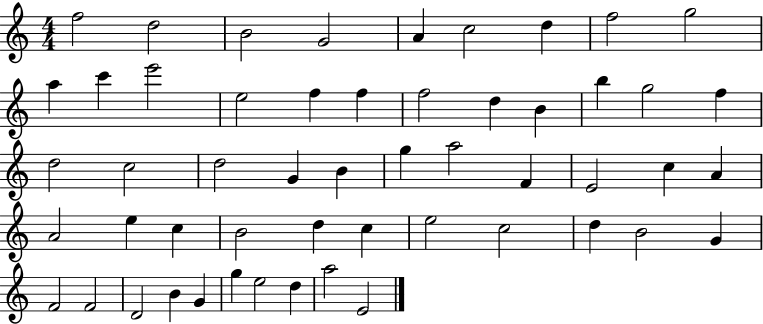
F5/h D5/h B4/h G4/h A4/q C5/h D5/q F5/h G5/h A5/q C6/q E6/h E5/h F5/q F5/q F5/h D5/q B4/q B5/q G5/h F5/q D5/h C5/h D5/h G4/q B4/q G5/q A5/h F4/q E4/h C5/q A4/q A4/h E5/q C5/q B4/h D5/q C5/q E5/h C5/h D5/q B4/h G4/q F4/h F4/h D4/h B4/q G4/q G5/q E5/h D5/q A5/h E4/h